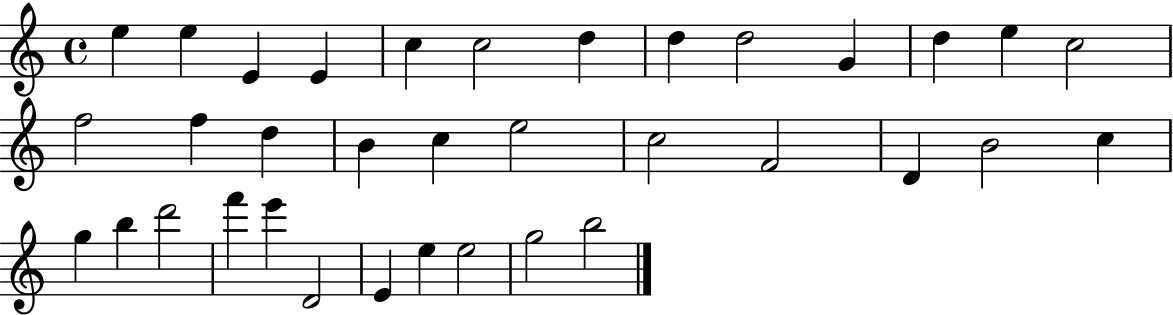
{
  \clef treble
  \time 4/4
  \defaultTimeSignature
  \key c \major
  e''4 e''4 e'4 e'4 | c''4 c''2 d''4 | d''4 d''2 g'4 | d''4 e''4 c''2 | \break f''2 f''4 d''4 | b'4 c''4 e''2 | c''2 f'2 | d'4 b'2 c''4 | \break g''4 b''4 d'''2 | f'''4 e'''4 d'2 | e'4 e''4 e''2 | g''2 b''2 | \break \bar "|."
}